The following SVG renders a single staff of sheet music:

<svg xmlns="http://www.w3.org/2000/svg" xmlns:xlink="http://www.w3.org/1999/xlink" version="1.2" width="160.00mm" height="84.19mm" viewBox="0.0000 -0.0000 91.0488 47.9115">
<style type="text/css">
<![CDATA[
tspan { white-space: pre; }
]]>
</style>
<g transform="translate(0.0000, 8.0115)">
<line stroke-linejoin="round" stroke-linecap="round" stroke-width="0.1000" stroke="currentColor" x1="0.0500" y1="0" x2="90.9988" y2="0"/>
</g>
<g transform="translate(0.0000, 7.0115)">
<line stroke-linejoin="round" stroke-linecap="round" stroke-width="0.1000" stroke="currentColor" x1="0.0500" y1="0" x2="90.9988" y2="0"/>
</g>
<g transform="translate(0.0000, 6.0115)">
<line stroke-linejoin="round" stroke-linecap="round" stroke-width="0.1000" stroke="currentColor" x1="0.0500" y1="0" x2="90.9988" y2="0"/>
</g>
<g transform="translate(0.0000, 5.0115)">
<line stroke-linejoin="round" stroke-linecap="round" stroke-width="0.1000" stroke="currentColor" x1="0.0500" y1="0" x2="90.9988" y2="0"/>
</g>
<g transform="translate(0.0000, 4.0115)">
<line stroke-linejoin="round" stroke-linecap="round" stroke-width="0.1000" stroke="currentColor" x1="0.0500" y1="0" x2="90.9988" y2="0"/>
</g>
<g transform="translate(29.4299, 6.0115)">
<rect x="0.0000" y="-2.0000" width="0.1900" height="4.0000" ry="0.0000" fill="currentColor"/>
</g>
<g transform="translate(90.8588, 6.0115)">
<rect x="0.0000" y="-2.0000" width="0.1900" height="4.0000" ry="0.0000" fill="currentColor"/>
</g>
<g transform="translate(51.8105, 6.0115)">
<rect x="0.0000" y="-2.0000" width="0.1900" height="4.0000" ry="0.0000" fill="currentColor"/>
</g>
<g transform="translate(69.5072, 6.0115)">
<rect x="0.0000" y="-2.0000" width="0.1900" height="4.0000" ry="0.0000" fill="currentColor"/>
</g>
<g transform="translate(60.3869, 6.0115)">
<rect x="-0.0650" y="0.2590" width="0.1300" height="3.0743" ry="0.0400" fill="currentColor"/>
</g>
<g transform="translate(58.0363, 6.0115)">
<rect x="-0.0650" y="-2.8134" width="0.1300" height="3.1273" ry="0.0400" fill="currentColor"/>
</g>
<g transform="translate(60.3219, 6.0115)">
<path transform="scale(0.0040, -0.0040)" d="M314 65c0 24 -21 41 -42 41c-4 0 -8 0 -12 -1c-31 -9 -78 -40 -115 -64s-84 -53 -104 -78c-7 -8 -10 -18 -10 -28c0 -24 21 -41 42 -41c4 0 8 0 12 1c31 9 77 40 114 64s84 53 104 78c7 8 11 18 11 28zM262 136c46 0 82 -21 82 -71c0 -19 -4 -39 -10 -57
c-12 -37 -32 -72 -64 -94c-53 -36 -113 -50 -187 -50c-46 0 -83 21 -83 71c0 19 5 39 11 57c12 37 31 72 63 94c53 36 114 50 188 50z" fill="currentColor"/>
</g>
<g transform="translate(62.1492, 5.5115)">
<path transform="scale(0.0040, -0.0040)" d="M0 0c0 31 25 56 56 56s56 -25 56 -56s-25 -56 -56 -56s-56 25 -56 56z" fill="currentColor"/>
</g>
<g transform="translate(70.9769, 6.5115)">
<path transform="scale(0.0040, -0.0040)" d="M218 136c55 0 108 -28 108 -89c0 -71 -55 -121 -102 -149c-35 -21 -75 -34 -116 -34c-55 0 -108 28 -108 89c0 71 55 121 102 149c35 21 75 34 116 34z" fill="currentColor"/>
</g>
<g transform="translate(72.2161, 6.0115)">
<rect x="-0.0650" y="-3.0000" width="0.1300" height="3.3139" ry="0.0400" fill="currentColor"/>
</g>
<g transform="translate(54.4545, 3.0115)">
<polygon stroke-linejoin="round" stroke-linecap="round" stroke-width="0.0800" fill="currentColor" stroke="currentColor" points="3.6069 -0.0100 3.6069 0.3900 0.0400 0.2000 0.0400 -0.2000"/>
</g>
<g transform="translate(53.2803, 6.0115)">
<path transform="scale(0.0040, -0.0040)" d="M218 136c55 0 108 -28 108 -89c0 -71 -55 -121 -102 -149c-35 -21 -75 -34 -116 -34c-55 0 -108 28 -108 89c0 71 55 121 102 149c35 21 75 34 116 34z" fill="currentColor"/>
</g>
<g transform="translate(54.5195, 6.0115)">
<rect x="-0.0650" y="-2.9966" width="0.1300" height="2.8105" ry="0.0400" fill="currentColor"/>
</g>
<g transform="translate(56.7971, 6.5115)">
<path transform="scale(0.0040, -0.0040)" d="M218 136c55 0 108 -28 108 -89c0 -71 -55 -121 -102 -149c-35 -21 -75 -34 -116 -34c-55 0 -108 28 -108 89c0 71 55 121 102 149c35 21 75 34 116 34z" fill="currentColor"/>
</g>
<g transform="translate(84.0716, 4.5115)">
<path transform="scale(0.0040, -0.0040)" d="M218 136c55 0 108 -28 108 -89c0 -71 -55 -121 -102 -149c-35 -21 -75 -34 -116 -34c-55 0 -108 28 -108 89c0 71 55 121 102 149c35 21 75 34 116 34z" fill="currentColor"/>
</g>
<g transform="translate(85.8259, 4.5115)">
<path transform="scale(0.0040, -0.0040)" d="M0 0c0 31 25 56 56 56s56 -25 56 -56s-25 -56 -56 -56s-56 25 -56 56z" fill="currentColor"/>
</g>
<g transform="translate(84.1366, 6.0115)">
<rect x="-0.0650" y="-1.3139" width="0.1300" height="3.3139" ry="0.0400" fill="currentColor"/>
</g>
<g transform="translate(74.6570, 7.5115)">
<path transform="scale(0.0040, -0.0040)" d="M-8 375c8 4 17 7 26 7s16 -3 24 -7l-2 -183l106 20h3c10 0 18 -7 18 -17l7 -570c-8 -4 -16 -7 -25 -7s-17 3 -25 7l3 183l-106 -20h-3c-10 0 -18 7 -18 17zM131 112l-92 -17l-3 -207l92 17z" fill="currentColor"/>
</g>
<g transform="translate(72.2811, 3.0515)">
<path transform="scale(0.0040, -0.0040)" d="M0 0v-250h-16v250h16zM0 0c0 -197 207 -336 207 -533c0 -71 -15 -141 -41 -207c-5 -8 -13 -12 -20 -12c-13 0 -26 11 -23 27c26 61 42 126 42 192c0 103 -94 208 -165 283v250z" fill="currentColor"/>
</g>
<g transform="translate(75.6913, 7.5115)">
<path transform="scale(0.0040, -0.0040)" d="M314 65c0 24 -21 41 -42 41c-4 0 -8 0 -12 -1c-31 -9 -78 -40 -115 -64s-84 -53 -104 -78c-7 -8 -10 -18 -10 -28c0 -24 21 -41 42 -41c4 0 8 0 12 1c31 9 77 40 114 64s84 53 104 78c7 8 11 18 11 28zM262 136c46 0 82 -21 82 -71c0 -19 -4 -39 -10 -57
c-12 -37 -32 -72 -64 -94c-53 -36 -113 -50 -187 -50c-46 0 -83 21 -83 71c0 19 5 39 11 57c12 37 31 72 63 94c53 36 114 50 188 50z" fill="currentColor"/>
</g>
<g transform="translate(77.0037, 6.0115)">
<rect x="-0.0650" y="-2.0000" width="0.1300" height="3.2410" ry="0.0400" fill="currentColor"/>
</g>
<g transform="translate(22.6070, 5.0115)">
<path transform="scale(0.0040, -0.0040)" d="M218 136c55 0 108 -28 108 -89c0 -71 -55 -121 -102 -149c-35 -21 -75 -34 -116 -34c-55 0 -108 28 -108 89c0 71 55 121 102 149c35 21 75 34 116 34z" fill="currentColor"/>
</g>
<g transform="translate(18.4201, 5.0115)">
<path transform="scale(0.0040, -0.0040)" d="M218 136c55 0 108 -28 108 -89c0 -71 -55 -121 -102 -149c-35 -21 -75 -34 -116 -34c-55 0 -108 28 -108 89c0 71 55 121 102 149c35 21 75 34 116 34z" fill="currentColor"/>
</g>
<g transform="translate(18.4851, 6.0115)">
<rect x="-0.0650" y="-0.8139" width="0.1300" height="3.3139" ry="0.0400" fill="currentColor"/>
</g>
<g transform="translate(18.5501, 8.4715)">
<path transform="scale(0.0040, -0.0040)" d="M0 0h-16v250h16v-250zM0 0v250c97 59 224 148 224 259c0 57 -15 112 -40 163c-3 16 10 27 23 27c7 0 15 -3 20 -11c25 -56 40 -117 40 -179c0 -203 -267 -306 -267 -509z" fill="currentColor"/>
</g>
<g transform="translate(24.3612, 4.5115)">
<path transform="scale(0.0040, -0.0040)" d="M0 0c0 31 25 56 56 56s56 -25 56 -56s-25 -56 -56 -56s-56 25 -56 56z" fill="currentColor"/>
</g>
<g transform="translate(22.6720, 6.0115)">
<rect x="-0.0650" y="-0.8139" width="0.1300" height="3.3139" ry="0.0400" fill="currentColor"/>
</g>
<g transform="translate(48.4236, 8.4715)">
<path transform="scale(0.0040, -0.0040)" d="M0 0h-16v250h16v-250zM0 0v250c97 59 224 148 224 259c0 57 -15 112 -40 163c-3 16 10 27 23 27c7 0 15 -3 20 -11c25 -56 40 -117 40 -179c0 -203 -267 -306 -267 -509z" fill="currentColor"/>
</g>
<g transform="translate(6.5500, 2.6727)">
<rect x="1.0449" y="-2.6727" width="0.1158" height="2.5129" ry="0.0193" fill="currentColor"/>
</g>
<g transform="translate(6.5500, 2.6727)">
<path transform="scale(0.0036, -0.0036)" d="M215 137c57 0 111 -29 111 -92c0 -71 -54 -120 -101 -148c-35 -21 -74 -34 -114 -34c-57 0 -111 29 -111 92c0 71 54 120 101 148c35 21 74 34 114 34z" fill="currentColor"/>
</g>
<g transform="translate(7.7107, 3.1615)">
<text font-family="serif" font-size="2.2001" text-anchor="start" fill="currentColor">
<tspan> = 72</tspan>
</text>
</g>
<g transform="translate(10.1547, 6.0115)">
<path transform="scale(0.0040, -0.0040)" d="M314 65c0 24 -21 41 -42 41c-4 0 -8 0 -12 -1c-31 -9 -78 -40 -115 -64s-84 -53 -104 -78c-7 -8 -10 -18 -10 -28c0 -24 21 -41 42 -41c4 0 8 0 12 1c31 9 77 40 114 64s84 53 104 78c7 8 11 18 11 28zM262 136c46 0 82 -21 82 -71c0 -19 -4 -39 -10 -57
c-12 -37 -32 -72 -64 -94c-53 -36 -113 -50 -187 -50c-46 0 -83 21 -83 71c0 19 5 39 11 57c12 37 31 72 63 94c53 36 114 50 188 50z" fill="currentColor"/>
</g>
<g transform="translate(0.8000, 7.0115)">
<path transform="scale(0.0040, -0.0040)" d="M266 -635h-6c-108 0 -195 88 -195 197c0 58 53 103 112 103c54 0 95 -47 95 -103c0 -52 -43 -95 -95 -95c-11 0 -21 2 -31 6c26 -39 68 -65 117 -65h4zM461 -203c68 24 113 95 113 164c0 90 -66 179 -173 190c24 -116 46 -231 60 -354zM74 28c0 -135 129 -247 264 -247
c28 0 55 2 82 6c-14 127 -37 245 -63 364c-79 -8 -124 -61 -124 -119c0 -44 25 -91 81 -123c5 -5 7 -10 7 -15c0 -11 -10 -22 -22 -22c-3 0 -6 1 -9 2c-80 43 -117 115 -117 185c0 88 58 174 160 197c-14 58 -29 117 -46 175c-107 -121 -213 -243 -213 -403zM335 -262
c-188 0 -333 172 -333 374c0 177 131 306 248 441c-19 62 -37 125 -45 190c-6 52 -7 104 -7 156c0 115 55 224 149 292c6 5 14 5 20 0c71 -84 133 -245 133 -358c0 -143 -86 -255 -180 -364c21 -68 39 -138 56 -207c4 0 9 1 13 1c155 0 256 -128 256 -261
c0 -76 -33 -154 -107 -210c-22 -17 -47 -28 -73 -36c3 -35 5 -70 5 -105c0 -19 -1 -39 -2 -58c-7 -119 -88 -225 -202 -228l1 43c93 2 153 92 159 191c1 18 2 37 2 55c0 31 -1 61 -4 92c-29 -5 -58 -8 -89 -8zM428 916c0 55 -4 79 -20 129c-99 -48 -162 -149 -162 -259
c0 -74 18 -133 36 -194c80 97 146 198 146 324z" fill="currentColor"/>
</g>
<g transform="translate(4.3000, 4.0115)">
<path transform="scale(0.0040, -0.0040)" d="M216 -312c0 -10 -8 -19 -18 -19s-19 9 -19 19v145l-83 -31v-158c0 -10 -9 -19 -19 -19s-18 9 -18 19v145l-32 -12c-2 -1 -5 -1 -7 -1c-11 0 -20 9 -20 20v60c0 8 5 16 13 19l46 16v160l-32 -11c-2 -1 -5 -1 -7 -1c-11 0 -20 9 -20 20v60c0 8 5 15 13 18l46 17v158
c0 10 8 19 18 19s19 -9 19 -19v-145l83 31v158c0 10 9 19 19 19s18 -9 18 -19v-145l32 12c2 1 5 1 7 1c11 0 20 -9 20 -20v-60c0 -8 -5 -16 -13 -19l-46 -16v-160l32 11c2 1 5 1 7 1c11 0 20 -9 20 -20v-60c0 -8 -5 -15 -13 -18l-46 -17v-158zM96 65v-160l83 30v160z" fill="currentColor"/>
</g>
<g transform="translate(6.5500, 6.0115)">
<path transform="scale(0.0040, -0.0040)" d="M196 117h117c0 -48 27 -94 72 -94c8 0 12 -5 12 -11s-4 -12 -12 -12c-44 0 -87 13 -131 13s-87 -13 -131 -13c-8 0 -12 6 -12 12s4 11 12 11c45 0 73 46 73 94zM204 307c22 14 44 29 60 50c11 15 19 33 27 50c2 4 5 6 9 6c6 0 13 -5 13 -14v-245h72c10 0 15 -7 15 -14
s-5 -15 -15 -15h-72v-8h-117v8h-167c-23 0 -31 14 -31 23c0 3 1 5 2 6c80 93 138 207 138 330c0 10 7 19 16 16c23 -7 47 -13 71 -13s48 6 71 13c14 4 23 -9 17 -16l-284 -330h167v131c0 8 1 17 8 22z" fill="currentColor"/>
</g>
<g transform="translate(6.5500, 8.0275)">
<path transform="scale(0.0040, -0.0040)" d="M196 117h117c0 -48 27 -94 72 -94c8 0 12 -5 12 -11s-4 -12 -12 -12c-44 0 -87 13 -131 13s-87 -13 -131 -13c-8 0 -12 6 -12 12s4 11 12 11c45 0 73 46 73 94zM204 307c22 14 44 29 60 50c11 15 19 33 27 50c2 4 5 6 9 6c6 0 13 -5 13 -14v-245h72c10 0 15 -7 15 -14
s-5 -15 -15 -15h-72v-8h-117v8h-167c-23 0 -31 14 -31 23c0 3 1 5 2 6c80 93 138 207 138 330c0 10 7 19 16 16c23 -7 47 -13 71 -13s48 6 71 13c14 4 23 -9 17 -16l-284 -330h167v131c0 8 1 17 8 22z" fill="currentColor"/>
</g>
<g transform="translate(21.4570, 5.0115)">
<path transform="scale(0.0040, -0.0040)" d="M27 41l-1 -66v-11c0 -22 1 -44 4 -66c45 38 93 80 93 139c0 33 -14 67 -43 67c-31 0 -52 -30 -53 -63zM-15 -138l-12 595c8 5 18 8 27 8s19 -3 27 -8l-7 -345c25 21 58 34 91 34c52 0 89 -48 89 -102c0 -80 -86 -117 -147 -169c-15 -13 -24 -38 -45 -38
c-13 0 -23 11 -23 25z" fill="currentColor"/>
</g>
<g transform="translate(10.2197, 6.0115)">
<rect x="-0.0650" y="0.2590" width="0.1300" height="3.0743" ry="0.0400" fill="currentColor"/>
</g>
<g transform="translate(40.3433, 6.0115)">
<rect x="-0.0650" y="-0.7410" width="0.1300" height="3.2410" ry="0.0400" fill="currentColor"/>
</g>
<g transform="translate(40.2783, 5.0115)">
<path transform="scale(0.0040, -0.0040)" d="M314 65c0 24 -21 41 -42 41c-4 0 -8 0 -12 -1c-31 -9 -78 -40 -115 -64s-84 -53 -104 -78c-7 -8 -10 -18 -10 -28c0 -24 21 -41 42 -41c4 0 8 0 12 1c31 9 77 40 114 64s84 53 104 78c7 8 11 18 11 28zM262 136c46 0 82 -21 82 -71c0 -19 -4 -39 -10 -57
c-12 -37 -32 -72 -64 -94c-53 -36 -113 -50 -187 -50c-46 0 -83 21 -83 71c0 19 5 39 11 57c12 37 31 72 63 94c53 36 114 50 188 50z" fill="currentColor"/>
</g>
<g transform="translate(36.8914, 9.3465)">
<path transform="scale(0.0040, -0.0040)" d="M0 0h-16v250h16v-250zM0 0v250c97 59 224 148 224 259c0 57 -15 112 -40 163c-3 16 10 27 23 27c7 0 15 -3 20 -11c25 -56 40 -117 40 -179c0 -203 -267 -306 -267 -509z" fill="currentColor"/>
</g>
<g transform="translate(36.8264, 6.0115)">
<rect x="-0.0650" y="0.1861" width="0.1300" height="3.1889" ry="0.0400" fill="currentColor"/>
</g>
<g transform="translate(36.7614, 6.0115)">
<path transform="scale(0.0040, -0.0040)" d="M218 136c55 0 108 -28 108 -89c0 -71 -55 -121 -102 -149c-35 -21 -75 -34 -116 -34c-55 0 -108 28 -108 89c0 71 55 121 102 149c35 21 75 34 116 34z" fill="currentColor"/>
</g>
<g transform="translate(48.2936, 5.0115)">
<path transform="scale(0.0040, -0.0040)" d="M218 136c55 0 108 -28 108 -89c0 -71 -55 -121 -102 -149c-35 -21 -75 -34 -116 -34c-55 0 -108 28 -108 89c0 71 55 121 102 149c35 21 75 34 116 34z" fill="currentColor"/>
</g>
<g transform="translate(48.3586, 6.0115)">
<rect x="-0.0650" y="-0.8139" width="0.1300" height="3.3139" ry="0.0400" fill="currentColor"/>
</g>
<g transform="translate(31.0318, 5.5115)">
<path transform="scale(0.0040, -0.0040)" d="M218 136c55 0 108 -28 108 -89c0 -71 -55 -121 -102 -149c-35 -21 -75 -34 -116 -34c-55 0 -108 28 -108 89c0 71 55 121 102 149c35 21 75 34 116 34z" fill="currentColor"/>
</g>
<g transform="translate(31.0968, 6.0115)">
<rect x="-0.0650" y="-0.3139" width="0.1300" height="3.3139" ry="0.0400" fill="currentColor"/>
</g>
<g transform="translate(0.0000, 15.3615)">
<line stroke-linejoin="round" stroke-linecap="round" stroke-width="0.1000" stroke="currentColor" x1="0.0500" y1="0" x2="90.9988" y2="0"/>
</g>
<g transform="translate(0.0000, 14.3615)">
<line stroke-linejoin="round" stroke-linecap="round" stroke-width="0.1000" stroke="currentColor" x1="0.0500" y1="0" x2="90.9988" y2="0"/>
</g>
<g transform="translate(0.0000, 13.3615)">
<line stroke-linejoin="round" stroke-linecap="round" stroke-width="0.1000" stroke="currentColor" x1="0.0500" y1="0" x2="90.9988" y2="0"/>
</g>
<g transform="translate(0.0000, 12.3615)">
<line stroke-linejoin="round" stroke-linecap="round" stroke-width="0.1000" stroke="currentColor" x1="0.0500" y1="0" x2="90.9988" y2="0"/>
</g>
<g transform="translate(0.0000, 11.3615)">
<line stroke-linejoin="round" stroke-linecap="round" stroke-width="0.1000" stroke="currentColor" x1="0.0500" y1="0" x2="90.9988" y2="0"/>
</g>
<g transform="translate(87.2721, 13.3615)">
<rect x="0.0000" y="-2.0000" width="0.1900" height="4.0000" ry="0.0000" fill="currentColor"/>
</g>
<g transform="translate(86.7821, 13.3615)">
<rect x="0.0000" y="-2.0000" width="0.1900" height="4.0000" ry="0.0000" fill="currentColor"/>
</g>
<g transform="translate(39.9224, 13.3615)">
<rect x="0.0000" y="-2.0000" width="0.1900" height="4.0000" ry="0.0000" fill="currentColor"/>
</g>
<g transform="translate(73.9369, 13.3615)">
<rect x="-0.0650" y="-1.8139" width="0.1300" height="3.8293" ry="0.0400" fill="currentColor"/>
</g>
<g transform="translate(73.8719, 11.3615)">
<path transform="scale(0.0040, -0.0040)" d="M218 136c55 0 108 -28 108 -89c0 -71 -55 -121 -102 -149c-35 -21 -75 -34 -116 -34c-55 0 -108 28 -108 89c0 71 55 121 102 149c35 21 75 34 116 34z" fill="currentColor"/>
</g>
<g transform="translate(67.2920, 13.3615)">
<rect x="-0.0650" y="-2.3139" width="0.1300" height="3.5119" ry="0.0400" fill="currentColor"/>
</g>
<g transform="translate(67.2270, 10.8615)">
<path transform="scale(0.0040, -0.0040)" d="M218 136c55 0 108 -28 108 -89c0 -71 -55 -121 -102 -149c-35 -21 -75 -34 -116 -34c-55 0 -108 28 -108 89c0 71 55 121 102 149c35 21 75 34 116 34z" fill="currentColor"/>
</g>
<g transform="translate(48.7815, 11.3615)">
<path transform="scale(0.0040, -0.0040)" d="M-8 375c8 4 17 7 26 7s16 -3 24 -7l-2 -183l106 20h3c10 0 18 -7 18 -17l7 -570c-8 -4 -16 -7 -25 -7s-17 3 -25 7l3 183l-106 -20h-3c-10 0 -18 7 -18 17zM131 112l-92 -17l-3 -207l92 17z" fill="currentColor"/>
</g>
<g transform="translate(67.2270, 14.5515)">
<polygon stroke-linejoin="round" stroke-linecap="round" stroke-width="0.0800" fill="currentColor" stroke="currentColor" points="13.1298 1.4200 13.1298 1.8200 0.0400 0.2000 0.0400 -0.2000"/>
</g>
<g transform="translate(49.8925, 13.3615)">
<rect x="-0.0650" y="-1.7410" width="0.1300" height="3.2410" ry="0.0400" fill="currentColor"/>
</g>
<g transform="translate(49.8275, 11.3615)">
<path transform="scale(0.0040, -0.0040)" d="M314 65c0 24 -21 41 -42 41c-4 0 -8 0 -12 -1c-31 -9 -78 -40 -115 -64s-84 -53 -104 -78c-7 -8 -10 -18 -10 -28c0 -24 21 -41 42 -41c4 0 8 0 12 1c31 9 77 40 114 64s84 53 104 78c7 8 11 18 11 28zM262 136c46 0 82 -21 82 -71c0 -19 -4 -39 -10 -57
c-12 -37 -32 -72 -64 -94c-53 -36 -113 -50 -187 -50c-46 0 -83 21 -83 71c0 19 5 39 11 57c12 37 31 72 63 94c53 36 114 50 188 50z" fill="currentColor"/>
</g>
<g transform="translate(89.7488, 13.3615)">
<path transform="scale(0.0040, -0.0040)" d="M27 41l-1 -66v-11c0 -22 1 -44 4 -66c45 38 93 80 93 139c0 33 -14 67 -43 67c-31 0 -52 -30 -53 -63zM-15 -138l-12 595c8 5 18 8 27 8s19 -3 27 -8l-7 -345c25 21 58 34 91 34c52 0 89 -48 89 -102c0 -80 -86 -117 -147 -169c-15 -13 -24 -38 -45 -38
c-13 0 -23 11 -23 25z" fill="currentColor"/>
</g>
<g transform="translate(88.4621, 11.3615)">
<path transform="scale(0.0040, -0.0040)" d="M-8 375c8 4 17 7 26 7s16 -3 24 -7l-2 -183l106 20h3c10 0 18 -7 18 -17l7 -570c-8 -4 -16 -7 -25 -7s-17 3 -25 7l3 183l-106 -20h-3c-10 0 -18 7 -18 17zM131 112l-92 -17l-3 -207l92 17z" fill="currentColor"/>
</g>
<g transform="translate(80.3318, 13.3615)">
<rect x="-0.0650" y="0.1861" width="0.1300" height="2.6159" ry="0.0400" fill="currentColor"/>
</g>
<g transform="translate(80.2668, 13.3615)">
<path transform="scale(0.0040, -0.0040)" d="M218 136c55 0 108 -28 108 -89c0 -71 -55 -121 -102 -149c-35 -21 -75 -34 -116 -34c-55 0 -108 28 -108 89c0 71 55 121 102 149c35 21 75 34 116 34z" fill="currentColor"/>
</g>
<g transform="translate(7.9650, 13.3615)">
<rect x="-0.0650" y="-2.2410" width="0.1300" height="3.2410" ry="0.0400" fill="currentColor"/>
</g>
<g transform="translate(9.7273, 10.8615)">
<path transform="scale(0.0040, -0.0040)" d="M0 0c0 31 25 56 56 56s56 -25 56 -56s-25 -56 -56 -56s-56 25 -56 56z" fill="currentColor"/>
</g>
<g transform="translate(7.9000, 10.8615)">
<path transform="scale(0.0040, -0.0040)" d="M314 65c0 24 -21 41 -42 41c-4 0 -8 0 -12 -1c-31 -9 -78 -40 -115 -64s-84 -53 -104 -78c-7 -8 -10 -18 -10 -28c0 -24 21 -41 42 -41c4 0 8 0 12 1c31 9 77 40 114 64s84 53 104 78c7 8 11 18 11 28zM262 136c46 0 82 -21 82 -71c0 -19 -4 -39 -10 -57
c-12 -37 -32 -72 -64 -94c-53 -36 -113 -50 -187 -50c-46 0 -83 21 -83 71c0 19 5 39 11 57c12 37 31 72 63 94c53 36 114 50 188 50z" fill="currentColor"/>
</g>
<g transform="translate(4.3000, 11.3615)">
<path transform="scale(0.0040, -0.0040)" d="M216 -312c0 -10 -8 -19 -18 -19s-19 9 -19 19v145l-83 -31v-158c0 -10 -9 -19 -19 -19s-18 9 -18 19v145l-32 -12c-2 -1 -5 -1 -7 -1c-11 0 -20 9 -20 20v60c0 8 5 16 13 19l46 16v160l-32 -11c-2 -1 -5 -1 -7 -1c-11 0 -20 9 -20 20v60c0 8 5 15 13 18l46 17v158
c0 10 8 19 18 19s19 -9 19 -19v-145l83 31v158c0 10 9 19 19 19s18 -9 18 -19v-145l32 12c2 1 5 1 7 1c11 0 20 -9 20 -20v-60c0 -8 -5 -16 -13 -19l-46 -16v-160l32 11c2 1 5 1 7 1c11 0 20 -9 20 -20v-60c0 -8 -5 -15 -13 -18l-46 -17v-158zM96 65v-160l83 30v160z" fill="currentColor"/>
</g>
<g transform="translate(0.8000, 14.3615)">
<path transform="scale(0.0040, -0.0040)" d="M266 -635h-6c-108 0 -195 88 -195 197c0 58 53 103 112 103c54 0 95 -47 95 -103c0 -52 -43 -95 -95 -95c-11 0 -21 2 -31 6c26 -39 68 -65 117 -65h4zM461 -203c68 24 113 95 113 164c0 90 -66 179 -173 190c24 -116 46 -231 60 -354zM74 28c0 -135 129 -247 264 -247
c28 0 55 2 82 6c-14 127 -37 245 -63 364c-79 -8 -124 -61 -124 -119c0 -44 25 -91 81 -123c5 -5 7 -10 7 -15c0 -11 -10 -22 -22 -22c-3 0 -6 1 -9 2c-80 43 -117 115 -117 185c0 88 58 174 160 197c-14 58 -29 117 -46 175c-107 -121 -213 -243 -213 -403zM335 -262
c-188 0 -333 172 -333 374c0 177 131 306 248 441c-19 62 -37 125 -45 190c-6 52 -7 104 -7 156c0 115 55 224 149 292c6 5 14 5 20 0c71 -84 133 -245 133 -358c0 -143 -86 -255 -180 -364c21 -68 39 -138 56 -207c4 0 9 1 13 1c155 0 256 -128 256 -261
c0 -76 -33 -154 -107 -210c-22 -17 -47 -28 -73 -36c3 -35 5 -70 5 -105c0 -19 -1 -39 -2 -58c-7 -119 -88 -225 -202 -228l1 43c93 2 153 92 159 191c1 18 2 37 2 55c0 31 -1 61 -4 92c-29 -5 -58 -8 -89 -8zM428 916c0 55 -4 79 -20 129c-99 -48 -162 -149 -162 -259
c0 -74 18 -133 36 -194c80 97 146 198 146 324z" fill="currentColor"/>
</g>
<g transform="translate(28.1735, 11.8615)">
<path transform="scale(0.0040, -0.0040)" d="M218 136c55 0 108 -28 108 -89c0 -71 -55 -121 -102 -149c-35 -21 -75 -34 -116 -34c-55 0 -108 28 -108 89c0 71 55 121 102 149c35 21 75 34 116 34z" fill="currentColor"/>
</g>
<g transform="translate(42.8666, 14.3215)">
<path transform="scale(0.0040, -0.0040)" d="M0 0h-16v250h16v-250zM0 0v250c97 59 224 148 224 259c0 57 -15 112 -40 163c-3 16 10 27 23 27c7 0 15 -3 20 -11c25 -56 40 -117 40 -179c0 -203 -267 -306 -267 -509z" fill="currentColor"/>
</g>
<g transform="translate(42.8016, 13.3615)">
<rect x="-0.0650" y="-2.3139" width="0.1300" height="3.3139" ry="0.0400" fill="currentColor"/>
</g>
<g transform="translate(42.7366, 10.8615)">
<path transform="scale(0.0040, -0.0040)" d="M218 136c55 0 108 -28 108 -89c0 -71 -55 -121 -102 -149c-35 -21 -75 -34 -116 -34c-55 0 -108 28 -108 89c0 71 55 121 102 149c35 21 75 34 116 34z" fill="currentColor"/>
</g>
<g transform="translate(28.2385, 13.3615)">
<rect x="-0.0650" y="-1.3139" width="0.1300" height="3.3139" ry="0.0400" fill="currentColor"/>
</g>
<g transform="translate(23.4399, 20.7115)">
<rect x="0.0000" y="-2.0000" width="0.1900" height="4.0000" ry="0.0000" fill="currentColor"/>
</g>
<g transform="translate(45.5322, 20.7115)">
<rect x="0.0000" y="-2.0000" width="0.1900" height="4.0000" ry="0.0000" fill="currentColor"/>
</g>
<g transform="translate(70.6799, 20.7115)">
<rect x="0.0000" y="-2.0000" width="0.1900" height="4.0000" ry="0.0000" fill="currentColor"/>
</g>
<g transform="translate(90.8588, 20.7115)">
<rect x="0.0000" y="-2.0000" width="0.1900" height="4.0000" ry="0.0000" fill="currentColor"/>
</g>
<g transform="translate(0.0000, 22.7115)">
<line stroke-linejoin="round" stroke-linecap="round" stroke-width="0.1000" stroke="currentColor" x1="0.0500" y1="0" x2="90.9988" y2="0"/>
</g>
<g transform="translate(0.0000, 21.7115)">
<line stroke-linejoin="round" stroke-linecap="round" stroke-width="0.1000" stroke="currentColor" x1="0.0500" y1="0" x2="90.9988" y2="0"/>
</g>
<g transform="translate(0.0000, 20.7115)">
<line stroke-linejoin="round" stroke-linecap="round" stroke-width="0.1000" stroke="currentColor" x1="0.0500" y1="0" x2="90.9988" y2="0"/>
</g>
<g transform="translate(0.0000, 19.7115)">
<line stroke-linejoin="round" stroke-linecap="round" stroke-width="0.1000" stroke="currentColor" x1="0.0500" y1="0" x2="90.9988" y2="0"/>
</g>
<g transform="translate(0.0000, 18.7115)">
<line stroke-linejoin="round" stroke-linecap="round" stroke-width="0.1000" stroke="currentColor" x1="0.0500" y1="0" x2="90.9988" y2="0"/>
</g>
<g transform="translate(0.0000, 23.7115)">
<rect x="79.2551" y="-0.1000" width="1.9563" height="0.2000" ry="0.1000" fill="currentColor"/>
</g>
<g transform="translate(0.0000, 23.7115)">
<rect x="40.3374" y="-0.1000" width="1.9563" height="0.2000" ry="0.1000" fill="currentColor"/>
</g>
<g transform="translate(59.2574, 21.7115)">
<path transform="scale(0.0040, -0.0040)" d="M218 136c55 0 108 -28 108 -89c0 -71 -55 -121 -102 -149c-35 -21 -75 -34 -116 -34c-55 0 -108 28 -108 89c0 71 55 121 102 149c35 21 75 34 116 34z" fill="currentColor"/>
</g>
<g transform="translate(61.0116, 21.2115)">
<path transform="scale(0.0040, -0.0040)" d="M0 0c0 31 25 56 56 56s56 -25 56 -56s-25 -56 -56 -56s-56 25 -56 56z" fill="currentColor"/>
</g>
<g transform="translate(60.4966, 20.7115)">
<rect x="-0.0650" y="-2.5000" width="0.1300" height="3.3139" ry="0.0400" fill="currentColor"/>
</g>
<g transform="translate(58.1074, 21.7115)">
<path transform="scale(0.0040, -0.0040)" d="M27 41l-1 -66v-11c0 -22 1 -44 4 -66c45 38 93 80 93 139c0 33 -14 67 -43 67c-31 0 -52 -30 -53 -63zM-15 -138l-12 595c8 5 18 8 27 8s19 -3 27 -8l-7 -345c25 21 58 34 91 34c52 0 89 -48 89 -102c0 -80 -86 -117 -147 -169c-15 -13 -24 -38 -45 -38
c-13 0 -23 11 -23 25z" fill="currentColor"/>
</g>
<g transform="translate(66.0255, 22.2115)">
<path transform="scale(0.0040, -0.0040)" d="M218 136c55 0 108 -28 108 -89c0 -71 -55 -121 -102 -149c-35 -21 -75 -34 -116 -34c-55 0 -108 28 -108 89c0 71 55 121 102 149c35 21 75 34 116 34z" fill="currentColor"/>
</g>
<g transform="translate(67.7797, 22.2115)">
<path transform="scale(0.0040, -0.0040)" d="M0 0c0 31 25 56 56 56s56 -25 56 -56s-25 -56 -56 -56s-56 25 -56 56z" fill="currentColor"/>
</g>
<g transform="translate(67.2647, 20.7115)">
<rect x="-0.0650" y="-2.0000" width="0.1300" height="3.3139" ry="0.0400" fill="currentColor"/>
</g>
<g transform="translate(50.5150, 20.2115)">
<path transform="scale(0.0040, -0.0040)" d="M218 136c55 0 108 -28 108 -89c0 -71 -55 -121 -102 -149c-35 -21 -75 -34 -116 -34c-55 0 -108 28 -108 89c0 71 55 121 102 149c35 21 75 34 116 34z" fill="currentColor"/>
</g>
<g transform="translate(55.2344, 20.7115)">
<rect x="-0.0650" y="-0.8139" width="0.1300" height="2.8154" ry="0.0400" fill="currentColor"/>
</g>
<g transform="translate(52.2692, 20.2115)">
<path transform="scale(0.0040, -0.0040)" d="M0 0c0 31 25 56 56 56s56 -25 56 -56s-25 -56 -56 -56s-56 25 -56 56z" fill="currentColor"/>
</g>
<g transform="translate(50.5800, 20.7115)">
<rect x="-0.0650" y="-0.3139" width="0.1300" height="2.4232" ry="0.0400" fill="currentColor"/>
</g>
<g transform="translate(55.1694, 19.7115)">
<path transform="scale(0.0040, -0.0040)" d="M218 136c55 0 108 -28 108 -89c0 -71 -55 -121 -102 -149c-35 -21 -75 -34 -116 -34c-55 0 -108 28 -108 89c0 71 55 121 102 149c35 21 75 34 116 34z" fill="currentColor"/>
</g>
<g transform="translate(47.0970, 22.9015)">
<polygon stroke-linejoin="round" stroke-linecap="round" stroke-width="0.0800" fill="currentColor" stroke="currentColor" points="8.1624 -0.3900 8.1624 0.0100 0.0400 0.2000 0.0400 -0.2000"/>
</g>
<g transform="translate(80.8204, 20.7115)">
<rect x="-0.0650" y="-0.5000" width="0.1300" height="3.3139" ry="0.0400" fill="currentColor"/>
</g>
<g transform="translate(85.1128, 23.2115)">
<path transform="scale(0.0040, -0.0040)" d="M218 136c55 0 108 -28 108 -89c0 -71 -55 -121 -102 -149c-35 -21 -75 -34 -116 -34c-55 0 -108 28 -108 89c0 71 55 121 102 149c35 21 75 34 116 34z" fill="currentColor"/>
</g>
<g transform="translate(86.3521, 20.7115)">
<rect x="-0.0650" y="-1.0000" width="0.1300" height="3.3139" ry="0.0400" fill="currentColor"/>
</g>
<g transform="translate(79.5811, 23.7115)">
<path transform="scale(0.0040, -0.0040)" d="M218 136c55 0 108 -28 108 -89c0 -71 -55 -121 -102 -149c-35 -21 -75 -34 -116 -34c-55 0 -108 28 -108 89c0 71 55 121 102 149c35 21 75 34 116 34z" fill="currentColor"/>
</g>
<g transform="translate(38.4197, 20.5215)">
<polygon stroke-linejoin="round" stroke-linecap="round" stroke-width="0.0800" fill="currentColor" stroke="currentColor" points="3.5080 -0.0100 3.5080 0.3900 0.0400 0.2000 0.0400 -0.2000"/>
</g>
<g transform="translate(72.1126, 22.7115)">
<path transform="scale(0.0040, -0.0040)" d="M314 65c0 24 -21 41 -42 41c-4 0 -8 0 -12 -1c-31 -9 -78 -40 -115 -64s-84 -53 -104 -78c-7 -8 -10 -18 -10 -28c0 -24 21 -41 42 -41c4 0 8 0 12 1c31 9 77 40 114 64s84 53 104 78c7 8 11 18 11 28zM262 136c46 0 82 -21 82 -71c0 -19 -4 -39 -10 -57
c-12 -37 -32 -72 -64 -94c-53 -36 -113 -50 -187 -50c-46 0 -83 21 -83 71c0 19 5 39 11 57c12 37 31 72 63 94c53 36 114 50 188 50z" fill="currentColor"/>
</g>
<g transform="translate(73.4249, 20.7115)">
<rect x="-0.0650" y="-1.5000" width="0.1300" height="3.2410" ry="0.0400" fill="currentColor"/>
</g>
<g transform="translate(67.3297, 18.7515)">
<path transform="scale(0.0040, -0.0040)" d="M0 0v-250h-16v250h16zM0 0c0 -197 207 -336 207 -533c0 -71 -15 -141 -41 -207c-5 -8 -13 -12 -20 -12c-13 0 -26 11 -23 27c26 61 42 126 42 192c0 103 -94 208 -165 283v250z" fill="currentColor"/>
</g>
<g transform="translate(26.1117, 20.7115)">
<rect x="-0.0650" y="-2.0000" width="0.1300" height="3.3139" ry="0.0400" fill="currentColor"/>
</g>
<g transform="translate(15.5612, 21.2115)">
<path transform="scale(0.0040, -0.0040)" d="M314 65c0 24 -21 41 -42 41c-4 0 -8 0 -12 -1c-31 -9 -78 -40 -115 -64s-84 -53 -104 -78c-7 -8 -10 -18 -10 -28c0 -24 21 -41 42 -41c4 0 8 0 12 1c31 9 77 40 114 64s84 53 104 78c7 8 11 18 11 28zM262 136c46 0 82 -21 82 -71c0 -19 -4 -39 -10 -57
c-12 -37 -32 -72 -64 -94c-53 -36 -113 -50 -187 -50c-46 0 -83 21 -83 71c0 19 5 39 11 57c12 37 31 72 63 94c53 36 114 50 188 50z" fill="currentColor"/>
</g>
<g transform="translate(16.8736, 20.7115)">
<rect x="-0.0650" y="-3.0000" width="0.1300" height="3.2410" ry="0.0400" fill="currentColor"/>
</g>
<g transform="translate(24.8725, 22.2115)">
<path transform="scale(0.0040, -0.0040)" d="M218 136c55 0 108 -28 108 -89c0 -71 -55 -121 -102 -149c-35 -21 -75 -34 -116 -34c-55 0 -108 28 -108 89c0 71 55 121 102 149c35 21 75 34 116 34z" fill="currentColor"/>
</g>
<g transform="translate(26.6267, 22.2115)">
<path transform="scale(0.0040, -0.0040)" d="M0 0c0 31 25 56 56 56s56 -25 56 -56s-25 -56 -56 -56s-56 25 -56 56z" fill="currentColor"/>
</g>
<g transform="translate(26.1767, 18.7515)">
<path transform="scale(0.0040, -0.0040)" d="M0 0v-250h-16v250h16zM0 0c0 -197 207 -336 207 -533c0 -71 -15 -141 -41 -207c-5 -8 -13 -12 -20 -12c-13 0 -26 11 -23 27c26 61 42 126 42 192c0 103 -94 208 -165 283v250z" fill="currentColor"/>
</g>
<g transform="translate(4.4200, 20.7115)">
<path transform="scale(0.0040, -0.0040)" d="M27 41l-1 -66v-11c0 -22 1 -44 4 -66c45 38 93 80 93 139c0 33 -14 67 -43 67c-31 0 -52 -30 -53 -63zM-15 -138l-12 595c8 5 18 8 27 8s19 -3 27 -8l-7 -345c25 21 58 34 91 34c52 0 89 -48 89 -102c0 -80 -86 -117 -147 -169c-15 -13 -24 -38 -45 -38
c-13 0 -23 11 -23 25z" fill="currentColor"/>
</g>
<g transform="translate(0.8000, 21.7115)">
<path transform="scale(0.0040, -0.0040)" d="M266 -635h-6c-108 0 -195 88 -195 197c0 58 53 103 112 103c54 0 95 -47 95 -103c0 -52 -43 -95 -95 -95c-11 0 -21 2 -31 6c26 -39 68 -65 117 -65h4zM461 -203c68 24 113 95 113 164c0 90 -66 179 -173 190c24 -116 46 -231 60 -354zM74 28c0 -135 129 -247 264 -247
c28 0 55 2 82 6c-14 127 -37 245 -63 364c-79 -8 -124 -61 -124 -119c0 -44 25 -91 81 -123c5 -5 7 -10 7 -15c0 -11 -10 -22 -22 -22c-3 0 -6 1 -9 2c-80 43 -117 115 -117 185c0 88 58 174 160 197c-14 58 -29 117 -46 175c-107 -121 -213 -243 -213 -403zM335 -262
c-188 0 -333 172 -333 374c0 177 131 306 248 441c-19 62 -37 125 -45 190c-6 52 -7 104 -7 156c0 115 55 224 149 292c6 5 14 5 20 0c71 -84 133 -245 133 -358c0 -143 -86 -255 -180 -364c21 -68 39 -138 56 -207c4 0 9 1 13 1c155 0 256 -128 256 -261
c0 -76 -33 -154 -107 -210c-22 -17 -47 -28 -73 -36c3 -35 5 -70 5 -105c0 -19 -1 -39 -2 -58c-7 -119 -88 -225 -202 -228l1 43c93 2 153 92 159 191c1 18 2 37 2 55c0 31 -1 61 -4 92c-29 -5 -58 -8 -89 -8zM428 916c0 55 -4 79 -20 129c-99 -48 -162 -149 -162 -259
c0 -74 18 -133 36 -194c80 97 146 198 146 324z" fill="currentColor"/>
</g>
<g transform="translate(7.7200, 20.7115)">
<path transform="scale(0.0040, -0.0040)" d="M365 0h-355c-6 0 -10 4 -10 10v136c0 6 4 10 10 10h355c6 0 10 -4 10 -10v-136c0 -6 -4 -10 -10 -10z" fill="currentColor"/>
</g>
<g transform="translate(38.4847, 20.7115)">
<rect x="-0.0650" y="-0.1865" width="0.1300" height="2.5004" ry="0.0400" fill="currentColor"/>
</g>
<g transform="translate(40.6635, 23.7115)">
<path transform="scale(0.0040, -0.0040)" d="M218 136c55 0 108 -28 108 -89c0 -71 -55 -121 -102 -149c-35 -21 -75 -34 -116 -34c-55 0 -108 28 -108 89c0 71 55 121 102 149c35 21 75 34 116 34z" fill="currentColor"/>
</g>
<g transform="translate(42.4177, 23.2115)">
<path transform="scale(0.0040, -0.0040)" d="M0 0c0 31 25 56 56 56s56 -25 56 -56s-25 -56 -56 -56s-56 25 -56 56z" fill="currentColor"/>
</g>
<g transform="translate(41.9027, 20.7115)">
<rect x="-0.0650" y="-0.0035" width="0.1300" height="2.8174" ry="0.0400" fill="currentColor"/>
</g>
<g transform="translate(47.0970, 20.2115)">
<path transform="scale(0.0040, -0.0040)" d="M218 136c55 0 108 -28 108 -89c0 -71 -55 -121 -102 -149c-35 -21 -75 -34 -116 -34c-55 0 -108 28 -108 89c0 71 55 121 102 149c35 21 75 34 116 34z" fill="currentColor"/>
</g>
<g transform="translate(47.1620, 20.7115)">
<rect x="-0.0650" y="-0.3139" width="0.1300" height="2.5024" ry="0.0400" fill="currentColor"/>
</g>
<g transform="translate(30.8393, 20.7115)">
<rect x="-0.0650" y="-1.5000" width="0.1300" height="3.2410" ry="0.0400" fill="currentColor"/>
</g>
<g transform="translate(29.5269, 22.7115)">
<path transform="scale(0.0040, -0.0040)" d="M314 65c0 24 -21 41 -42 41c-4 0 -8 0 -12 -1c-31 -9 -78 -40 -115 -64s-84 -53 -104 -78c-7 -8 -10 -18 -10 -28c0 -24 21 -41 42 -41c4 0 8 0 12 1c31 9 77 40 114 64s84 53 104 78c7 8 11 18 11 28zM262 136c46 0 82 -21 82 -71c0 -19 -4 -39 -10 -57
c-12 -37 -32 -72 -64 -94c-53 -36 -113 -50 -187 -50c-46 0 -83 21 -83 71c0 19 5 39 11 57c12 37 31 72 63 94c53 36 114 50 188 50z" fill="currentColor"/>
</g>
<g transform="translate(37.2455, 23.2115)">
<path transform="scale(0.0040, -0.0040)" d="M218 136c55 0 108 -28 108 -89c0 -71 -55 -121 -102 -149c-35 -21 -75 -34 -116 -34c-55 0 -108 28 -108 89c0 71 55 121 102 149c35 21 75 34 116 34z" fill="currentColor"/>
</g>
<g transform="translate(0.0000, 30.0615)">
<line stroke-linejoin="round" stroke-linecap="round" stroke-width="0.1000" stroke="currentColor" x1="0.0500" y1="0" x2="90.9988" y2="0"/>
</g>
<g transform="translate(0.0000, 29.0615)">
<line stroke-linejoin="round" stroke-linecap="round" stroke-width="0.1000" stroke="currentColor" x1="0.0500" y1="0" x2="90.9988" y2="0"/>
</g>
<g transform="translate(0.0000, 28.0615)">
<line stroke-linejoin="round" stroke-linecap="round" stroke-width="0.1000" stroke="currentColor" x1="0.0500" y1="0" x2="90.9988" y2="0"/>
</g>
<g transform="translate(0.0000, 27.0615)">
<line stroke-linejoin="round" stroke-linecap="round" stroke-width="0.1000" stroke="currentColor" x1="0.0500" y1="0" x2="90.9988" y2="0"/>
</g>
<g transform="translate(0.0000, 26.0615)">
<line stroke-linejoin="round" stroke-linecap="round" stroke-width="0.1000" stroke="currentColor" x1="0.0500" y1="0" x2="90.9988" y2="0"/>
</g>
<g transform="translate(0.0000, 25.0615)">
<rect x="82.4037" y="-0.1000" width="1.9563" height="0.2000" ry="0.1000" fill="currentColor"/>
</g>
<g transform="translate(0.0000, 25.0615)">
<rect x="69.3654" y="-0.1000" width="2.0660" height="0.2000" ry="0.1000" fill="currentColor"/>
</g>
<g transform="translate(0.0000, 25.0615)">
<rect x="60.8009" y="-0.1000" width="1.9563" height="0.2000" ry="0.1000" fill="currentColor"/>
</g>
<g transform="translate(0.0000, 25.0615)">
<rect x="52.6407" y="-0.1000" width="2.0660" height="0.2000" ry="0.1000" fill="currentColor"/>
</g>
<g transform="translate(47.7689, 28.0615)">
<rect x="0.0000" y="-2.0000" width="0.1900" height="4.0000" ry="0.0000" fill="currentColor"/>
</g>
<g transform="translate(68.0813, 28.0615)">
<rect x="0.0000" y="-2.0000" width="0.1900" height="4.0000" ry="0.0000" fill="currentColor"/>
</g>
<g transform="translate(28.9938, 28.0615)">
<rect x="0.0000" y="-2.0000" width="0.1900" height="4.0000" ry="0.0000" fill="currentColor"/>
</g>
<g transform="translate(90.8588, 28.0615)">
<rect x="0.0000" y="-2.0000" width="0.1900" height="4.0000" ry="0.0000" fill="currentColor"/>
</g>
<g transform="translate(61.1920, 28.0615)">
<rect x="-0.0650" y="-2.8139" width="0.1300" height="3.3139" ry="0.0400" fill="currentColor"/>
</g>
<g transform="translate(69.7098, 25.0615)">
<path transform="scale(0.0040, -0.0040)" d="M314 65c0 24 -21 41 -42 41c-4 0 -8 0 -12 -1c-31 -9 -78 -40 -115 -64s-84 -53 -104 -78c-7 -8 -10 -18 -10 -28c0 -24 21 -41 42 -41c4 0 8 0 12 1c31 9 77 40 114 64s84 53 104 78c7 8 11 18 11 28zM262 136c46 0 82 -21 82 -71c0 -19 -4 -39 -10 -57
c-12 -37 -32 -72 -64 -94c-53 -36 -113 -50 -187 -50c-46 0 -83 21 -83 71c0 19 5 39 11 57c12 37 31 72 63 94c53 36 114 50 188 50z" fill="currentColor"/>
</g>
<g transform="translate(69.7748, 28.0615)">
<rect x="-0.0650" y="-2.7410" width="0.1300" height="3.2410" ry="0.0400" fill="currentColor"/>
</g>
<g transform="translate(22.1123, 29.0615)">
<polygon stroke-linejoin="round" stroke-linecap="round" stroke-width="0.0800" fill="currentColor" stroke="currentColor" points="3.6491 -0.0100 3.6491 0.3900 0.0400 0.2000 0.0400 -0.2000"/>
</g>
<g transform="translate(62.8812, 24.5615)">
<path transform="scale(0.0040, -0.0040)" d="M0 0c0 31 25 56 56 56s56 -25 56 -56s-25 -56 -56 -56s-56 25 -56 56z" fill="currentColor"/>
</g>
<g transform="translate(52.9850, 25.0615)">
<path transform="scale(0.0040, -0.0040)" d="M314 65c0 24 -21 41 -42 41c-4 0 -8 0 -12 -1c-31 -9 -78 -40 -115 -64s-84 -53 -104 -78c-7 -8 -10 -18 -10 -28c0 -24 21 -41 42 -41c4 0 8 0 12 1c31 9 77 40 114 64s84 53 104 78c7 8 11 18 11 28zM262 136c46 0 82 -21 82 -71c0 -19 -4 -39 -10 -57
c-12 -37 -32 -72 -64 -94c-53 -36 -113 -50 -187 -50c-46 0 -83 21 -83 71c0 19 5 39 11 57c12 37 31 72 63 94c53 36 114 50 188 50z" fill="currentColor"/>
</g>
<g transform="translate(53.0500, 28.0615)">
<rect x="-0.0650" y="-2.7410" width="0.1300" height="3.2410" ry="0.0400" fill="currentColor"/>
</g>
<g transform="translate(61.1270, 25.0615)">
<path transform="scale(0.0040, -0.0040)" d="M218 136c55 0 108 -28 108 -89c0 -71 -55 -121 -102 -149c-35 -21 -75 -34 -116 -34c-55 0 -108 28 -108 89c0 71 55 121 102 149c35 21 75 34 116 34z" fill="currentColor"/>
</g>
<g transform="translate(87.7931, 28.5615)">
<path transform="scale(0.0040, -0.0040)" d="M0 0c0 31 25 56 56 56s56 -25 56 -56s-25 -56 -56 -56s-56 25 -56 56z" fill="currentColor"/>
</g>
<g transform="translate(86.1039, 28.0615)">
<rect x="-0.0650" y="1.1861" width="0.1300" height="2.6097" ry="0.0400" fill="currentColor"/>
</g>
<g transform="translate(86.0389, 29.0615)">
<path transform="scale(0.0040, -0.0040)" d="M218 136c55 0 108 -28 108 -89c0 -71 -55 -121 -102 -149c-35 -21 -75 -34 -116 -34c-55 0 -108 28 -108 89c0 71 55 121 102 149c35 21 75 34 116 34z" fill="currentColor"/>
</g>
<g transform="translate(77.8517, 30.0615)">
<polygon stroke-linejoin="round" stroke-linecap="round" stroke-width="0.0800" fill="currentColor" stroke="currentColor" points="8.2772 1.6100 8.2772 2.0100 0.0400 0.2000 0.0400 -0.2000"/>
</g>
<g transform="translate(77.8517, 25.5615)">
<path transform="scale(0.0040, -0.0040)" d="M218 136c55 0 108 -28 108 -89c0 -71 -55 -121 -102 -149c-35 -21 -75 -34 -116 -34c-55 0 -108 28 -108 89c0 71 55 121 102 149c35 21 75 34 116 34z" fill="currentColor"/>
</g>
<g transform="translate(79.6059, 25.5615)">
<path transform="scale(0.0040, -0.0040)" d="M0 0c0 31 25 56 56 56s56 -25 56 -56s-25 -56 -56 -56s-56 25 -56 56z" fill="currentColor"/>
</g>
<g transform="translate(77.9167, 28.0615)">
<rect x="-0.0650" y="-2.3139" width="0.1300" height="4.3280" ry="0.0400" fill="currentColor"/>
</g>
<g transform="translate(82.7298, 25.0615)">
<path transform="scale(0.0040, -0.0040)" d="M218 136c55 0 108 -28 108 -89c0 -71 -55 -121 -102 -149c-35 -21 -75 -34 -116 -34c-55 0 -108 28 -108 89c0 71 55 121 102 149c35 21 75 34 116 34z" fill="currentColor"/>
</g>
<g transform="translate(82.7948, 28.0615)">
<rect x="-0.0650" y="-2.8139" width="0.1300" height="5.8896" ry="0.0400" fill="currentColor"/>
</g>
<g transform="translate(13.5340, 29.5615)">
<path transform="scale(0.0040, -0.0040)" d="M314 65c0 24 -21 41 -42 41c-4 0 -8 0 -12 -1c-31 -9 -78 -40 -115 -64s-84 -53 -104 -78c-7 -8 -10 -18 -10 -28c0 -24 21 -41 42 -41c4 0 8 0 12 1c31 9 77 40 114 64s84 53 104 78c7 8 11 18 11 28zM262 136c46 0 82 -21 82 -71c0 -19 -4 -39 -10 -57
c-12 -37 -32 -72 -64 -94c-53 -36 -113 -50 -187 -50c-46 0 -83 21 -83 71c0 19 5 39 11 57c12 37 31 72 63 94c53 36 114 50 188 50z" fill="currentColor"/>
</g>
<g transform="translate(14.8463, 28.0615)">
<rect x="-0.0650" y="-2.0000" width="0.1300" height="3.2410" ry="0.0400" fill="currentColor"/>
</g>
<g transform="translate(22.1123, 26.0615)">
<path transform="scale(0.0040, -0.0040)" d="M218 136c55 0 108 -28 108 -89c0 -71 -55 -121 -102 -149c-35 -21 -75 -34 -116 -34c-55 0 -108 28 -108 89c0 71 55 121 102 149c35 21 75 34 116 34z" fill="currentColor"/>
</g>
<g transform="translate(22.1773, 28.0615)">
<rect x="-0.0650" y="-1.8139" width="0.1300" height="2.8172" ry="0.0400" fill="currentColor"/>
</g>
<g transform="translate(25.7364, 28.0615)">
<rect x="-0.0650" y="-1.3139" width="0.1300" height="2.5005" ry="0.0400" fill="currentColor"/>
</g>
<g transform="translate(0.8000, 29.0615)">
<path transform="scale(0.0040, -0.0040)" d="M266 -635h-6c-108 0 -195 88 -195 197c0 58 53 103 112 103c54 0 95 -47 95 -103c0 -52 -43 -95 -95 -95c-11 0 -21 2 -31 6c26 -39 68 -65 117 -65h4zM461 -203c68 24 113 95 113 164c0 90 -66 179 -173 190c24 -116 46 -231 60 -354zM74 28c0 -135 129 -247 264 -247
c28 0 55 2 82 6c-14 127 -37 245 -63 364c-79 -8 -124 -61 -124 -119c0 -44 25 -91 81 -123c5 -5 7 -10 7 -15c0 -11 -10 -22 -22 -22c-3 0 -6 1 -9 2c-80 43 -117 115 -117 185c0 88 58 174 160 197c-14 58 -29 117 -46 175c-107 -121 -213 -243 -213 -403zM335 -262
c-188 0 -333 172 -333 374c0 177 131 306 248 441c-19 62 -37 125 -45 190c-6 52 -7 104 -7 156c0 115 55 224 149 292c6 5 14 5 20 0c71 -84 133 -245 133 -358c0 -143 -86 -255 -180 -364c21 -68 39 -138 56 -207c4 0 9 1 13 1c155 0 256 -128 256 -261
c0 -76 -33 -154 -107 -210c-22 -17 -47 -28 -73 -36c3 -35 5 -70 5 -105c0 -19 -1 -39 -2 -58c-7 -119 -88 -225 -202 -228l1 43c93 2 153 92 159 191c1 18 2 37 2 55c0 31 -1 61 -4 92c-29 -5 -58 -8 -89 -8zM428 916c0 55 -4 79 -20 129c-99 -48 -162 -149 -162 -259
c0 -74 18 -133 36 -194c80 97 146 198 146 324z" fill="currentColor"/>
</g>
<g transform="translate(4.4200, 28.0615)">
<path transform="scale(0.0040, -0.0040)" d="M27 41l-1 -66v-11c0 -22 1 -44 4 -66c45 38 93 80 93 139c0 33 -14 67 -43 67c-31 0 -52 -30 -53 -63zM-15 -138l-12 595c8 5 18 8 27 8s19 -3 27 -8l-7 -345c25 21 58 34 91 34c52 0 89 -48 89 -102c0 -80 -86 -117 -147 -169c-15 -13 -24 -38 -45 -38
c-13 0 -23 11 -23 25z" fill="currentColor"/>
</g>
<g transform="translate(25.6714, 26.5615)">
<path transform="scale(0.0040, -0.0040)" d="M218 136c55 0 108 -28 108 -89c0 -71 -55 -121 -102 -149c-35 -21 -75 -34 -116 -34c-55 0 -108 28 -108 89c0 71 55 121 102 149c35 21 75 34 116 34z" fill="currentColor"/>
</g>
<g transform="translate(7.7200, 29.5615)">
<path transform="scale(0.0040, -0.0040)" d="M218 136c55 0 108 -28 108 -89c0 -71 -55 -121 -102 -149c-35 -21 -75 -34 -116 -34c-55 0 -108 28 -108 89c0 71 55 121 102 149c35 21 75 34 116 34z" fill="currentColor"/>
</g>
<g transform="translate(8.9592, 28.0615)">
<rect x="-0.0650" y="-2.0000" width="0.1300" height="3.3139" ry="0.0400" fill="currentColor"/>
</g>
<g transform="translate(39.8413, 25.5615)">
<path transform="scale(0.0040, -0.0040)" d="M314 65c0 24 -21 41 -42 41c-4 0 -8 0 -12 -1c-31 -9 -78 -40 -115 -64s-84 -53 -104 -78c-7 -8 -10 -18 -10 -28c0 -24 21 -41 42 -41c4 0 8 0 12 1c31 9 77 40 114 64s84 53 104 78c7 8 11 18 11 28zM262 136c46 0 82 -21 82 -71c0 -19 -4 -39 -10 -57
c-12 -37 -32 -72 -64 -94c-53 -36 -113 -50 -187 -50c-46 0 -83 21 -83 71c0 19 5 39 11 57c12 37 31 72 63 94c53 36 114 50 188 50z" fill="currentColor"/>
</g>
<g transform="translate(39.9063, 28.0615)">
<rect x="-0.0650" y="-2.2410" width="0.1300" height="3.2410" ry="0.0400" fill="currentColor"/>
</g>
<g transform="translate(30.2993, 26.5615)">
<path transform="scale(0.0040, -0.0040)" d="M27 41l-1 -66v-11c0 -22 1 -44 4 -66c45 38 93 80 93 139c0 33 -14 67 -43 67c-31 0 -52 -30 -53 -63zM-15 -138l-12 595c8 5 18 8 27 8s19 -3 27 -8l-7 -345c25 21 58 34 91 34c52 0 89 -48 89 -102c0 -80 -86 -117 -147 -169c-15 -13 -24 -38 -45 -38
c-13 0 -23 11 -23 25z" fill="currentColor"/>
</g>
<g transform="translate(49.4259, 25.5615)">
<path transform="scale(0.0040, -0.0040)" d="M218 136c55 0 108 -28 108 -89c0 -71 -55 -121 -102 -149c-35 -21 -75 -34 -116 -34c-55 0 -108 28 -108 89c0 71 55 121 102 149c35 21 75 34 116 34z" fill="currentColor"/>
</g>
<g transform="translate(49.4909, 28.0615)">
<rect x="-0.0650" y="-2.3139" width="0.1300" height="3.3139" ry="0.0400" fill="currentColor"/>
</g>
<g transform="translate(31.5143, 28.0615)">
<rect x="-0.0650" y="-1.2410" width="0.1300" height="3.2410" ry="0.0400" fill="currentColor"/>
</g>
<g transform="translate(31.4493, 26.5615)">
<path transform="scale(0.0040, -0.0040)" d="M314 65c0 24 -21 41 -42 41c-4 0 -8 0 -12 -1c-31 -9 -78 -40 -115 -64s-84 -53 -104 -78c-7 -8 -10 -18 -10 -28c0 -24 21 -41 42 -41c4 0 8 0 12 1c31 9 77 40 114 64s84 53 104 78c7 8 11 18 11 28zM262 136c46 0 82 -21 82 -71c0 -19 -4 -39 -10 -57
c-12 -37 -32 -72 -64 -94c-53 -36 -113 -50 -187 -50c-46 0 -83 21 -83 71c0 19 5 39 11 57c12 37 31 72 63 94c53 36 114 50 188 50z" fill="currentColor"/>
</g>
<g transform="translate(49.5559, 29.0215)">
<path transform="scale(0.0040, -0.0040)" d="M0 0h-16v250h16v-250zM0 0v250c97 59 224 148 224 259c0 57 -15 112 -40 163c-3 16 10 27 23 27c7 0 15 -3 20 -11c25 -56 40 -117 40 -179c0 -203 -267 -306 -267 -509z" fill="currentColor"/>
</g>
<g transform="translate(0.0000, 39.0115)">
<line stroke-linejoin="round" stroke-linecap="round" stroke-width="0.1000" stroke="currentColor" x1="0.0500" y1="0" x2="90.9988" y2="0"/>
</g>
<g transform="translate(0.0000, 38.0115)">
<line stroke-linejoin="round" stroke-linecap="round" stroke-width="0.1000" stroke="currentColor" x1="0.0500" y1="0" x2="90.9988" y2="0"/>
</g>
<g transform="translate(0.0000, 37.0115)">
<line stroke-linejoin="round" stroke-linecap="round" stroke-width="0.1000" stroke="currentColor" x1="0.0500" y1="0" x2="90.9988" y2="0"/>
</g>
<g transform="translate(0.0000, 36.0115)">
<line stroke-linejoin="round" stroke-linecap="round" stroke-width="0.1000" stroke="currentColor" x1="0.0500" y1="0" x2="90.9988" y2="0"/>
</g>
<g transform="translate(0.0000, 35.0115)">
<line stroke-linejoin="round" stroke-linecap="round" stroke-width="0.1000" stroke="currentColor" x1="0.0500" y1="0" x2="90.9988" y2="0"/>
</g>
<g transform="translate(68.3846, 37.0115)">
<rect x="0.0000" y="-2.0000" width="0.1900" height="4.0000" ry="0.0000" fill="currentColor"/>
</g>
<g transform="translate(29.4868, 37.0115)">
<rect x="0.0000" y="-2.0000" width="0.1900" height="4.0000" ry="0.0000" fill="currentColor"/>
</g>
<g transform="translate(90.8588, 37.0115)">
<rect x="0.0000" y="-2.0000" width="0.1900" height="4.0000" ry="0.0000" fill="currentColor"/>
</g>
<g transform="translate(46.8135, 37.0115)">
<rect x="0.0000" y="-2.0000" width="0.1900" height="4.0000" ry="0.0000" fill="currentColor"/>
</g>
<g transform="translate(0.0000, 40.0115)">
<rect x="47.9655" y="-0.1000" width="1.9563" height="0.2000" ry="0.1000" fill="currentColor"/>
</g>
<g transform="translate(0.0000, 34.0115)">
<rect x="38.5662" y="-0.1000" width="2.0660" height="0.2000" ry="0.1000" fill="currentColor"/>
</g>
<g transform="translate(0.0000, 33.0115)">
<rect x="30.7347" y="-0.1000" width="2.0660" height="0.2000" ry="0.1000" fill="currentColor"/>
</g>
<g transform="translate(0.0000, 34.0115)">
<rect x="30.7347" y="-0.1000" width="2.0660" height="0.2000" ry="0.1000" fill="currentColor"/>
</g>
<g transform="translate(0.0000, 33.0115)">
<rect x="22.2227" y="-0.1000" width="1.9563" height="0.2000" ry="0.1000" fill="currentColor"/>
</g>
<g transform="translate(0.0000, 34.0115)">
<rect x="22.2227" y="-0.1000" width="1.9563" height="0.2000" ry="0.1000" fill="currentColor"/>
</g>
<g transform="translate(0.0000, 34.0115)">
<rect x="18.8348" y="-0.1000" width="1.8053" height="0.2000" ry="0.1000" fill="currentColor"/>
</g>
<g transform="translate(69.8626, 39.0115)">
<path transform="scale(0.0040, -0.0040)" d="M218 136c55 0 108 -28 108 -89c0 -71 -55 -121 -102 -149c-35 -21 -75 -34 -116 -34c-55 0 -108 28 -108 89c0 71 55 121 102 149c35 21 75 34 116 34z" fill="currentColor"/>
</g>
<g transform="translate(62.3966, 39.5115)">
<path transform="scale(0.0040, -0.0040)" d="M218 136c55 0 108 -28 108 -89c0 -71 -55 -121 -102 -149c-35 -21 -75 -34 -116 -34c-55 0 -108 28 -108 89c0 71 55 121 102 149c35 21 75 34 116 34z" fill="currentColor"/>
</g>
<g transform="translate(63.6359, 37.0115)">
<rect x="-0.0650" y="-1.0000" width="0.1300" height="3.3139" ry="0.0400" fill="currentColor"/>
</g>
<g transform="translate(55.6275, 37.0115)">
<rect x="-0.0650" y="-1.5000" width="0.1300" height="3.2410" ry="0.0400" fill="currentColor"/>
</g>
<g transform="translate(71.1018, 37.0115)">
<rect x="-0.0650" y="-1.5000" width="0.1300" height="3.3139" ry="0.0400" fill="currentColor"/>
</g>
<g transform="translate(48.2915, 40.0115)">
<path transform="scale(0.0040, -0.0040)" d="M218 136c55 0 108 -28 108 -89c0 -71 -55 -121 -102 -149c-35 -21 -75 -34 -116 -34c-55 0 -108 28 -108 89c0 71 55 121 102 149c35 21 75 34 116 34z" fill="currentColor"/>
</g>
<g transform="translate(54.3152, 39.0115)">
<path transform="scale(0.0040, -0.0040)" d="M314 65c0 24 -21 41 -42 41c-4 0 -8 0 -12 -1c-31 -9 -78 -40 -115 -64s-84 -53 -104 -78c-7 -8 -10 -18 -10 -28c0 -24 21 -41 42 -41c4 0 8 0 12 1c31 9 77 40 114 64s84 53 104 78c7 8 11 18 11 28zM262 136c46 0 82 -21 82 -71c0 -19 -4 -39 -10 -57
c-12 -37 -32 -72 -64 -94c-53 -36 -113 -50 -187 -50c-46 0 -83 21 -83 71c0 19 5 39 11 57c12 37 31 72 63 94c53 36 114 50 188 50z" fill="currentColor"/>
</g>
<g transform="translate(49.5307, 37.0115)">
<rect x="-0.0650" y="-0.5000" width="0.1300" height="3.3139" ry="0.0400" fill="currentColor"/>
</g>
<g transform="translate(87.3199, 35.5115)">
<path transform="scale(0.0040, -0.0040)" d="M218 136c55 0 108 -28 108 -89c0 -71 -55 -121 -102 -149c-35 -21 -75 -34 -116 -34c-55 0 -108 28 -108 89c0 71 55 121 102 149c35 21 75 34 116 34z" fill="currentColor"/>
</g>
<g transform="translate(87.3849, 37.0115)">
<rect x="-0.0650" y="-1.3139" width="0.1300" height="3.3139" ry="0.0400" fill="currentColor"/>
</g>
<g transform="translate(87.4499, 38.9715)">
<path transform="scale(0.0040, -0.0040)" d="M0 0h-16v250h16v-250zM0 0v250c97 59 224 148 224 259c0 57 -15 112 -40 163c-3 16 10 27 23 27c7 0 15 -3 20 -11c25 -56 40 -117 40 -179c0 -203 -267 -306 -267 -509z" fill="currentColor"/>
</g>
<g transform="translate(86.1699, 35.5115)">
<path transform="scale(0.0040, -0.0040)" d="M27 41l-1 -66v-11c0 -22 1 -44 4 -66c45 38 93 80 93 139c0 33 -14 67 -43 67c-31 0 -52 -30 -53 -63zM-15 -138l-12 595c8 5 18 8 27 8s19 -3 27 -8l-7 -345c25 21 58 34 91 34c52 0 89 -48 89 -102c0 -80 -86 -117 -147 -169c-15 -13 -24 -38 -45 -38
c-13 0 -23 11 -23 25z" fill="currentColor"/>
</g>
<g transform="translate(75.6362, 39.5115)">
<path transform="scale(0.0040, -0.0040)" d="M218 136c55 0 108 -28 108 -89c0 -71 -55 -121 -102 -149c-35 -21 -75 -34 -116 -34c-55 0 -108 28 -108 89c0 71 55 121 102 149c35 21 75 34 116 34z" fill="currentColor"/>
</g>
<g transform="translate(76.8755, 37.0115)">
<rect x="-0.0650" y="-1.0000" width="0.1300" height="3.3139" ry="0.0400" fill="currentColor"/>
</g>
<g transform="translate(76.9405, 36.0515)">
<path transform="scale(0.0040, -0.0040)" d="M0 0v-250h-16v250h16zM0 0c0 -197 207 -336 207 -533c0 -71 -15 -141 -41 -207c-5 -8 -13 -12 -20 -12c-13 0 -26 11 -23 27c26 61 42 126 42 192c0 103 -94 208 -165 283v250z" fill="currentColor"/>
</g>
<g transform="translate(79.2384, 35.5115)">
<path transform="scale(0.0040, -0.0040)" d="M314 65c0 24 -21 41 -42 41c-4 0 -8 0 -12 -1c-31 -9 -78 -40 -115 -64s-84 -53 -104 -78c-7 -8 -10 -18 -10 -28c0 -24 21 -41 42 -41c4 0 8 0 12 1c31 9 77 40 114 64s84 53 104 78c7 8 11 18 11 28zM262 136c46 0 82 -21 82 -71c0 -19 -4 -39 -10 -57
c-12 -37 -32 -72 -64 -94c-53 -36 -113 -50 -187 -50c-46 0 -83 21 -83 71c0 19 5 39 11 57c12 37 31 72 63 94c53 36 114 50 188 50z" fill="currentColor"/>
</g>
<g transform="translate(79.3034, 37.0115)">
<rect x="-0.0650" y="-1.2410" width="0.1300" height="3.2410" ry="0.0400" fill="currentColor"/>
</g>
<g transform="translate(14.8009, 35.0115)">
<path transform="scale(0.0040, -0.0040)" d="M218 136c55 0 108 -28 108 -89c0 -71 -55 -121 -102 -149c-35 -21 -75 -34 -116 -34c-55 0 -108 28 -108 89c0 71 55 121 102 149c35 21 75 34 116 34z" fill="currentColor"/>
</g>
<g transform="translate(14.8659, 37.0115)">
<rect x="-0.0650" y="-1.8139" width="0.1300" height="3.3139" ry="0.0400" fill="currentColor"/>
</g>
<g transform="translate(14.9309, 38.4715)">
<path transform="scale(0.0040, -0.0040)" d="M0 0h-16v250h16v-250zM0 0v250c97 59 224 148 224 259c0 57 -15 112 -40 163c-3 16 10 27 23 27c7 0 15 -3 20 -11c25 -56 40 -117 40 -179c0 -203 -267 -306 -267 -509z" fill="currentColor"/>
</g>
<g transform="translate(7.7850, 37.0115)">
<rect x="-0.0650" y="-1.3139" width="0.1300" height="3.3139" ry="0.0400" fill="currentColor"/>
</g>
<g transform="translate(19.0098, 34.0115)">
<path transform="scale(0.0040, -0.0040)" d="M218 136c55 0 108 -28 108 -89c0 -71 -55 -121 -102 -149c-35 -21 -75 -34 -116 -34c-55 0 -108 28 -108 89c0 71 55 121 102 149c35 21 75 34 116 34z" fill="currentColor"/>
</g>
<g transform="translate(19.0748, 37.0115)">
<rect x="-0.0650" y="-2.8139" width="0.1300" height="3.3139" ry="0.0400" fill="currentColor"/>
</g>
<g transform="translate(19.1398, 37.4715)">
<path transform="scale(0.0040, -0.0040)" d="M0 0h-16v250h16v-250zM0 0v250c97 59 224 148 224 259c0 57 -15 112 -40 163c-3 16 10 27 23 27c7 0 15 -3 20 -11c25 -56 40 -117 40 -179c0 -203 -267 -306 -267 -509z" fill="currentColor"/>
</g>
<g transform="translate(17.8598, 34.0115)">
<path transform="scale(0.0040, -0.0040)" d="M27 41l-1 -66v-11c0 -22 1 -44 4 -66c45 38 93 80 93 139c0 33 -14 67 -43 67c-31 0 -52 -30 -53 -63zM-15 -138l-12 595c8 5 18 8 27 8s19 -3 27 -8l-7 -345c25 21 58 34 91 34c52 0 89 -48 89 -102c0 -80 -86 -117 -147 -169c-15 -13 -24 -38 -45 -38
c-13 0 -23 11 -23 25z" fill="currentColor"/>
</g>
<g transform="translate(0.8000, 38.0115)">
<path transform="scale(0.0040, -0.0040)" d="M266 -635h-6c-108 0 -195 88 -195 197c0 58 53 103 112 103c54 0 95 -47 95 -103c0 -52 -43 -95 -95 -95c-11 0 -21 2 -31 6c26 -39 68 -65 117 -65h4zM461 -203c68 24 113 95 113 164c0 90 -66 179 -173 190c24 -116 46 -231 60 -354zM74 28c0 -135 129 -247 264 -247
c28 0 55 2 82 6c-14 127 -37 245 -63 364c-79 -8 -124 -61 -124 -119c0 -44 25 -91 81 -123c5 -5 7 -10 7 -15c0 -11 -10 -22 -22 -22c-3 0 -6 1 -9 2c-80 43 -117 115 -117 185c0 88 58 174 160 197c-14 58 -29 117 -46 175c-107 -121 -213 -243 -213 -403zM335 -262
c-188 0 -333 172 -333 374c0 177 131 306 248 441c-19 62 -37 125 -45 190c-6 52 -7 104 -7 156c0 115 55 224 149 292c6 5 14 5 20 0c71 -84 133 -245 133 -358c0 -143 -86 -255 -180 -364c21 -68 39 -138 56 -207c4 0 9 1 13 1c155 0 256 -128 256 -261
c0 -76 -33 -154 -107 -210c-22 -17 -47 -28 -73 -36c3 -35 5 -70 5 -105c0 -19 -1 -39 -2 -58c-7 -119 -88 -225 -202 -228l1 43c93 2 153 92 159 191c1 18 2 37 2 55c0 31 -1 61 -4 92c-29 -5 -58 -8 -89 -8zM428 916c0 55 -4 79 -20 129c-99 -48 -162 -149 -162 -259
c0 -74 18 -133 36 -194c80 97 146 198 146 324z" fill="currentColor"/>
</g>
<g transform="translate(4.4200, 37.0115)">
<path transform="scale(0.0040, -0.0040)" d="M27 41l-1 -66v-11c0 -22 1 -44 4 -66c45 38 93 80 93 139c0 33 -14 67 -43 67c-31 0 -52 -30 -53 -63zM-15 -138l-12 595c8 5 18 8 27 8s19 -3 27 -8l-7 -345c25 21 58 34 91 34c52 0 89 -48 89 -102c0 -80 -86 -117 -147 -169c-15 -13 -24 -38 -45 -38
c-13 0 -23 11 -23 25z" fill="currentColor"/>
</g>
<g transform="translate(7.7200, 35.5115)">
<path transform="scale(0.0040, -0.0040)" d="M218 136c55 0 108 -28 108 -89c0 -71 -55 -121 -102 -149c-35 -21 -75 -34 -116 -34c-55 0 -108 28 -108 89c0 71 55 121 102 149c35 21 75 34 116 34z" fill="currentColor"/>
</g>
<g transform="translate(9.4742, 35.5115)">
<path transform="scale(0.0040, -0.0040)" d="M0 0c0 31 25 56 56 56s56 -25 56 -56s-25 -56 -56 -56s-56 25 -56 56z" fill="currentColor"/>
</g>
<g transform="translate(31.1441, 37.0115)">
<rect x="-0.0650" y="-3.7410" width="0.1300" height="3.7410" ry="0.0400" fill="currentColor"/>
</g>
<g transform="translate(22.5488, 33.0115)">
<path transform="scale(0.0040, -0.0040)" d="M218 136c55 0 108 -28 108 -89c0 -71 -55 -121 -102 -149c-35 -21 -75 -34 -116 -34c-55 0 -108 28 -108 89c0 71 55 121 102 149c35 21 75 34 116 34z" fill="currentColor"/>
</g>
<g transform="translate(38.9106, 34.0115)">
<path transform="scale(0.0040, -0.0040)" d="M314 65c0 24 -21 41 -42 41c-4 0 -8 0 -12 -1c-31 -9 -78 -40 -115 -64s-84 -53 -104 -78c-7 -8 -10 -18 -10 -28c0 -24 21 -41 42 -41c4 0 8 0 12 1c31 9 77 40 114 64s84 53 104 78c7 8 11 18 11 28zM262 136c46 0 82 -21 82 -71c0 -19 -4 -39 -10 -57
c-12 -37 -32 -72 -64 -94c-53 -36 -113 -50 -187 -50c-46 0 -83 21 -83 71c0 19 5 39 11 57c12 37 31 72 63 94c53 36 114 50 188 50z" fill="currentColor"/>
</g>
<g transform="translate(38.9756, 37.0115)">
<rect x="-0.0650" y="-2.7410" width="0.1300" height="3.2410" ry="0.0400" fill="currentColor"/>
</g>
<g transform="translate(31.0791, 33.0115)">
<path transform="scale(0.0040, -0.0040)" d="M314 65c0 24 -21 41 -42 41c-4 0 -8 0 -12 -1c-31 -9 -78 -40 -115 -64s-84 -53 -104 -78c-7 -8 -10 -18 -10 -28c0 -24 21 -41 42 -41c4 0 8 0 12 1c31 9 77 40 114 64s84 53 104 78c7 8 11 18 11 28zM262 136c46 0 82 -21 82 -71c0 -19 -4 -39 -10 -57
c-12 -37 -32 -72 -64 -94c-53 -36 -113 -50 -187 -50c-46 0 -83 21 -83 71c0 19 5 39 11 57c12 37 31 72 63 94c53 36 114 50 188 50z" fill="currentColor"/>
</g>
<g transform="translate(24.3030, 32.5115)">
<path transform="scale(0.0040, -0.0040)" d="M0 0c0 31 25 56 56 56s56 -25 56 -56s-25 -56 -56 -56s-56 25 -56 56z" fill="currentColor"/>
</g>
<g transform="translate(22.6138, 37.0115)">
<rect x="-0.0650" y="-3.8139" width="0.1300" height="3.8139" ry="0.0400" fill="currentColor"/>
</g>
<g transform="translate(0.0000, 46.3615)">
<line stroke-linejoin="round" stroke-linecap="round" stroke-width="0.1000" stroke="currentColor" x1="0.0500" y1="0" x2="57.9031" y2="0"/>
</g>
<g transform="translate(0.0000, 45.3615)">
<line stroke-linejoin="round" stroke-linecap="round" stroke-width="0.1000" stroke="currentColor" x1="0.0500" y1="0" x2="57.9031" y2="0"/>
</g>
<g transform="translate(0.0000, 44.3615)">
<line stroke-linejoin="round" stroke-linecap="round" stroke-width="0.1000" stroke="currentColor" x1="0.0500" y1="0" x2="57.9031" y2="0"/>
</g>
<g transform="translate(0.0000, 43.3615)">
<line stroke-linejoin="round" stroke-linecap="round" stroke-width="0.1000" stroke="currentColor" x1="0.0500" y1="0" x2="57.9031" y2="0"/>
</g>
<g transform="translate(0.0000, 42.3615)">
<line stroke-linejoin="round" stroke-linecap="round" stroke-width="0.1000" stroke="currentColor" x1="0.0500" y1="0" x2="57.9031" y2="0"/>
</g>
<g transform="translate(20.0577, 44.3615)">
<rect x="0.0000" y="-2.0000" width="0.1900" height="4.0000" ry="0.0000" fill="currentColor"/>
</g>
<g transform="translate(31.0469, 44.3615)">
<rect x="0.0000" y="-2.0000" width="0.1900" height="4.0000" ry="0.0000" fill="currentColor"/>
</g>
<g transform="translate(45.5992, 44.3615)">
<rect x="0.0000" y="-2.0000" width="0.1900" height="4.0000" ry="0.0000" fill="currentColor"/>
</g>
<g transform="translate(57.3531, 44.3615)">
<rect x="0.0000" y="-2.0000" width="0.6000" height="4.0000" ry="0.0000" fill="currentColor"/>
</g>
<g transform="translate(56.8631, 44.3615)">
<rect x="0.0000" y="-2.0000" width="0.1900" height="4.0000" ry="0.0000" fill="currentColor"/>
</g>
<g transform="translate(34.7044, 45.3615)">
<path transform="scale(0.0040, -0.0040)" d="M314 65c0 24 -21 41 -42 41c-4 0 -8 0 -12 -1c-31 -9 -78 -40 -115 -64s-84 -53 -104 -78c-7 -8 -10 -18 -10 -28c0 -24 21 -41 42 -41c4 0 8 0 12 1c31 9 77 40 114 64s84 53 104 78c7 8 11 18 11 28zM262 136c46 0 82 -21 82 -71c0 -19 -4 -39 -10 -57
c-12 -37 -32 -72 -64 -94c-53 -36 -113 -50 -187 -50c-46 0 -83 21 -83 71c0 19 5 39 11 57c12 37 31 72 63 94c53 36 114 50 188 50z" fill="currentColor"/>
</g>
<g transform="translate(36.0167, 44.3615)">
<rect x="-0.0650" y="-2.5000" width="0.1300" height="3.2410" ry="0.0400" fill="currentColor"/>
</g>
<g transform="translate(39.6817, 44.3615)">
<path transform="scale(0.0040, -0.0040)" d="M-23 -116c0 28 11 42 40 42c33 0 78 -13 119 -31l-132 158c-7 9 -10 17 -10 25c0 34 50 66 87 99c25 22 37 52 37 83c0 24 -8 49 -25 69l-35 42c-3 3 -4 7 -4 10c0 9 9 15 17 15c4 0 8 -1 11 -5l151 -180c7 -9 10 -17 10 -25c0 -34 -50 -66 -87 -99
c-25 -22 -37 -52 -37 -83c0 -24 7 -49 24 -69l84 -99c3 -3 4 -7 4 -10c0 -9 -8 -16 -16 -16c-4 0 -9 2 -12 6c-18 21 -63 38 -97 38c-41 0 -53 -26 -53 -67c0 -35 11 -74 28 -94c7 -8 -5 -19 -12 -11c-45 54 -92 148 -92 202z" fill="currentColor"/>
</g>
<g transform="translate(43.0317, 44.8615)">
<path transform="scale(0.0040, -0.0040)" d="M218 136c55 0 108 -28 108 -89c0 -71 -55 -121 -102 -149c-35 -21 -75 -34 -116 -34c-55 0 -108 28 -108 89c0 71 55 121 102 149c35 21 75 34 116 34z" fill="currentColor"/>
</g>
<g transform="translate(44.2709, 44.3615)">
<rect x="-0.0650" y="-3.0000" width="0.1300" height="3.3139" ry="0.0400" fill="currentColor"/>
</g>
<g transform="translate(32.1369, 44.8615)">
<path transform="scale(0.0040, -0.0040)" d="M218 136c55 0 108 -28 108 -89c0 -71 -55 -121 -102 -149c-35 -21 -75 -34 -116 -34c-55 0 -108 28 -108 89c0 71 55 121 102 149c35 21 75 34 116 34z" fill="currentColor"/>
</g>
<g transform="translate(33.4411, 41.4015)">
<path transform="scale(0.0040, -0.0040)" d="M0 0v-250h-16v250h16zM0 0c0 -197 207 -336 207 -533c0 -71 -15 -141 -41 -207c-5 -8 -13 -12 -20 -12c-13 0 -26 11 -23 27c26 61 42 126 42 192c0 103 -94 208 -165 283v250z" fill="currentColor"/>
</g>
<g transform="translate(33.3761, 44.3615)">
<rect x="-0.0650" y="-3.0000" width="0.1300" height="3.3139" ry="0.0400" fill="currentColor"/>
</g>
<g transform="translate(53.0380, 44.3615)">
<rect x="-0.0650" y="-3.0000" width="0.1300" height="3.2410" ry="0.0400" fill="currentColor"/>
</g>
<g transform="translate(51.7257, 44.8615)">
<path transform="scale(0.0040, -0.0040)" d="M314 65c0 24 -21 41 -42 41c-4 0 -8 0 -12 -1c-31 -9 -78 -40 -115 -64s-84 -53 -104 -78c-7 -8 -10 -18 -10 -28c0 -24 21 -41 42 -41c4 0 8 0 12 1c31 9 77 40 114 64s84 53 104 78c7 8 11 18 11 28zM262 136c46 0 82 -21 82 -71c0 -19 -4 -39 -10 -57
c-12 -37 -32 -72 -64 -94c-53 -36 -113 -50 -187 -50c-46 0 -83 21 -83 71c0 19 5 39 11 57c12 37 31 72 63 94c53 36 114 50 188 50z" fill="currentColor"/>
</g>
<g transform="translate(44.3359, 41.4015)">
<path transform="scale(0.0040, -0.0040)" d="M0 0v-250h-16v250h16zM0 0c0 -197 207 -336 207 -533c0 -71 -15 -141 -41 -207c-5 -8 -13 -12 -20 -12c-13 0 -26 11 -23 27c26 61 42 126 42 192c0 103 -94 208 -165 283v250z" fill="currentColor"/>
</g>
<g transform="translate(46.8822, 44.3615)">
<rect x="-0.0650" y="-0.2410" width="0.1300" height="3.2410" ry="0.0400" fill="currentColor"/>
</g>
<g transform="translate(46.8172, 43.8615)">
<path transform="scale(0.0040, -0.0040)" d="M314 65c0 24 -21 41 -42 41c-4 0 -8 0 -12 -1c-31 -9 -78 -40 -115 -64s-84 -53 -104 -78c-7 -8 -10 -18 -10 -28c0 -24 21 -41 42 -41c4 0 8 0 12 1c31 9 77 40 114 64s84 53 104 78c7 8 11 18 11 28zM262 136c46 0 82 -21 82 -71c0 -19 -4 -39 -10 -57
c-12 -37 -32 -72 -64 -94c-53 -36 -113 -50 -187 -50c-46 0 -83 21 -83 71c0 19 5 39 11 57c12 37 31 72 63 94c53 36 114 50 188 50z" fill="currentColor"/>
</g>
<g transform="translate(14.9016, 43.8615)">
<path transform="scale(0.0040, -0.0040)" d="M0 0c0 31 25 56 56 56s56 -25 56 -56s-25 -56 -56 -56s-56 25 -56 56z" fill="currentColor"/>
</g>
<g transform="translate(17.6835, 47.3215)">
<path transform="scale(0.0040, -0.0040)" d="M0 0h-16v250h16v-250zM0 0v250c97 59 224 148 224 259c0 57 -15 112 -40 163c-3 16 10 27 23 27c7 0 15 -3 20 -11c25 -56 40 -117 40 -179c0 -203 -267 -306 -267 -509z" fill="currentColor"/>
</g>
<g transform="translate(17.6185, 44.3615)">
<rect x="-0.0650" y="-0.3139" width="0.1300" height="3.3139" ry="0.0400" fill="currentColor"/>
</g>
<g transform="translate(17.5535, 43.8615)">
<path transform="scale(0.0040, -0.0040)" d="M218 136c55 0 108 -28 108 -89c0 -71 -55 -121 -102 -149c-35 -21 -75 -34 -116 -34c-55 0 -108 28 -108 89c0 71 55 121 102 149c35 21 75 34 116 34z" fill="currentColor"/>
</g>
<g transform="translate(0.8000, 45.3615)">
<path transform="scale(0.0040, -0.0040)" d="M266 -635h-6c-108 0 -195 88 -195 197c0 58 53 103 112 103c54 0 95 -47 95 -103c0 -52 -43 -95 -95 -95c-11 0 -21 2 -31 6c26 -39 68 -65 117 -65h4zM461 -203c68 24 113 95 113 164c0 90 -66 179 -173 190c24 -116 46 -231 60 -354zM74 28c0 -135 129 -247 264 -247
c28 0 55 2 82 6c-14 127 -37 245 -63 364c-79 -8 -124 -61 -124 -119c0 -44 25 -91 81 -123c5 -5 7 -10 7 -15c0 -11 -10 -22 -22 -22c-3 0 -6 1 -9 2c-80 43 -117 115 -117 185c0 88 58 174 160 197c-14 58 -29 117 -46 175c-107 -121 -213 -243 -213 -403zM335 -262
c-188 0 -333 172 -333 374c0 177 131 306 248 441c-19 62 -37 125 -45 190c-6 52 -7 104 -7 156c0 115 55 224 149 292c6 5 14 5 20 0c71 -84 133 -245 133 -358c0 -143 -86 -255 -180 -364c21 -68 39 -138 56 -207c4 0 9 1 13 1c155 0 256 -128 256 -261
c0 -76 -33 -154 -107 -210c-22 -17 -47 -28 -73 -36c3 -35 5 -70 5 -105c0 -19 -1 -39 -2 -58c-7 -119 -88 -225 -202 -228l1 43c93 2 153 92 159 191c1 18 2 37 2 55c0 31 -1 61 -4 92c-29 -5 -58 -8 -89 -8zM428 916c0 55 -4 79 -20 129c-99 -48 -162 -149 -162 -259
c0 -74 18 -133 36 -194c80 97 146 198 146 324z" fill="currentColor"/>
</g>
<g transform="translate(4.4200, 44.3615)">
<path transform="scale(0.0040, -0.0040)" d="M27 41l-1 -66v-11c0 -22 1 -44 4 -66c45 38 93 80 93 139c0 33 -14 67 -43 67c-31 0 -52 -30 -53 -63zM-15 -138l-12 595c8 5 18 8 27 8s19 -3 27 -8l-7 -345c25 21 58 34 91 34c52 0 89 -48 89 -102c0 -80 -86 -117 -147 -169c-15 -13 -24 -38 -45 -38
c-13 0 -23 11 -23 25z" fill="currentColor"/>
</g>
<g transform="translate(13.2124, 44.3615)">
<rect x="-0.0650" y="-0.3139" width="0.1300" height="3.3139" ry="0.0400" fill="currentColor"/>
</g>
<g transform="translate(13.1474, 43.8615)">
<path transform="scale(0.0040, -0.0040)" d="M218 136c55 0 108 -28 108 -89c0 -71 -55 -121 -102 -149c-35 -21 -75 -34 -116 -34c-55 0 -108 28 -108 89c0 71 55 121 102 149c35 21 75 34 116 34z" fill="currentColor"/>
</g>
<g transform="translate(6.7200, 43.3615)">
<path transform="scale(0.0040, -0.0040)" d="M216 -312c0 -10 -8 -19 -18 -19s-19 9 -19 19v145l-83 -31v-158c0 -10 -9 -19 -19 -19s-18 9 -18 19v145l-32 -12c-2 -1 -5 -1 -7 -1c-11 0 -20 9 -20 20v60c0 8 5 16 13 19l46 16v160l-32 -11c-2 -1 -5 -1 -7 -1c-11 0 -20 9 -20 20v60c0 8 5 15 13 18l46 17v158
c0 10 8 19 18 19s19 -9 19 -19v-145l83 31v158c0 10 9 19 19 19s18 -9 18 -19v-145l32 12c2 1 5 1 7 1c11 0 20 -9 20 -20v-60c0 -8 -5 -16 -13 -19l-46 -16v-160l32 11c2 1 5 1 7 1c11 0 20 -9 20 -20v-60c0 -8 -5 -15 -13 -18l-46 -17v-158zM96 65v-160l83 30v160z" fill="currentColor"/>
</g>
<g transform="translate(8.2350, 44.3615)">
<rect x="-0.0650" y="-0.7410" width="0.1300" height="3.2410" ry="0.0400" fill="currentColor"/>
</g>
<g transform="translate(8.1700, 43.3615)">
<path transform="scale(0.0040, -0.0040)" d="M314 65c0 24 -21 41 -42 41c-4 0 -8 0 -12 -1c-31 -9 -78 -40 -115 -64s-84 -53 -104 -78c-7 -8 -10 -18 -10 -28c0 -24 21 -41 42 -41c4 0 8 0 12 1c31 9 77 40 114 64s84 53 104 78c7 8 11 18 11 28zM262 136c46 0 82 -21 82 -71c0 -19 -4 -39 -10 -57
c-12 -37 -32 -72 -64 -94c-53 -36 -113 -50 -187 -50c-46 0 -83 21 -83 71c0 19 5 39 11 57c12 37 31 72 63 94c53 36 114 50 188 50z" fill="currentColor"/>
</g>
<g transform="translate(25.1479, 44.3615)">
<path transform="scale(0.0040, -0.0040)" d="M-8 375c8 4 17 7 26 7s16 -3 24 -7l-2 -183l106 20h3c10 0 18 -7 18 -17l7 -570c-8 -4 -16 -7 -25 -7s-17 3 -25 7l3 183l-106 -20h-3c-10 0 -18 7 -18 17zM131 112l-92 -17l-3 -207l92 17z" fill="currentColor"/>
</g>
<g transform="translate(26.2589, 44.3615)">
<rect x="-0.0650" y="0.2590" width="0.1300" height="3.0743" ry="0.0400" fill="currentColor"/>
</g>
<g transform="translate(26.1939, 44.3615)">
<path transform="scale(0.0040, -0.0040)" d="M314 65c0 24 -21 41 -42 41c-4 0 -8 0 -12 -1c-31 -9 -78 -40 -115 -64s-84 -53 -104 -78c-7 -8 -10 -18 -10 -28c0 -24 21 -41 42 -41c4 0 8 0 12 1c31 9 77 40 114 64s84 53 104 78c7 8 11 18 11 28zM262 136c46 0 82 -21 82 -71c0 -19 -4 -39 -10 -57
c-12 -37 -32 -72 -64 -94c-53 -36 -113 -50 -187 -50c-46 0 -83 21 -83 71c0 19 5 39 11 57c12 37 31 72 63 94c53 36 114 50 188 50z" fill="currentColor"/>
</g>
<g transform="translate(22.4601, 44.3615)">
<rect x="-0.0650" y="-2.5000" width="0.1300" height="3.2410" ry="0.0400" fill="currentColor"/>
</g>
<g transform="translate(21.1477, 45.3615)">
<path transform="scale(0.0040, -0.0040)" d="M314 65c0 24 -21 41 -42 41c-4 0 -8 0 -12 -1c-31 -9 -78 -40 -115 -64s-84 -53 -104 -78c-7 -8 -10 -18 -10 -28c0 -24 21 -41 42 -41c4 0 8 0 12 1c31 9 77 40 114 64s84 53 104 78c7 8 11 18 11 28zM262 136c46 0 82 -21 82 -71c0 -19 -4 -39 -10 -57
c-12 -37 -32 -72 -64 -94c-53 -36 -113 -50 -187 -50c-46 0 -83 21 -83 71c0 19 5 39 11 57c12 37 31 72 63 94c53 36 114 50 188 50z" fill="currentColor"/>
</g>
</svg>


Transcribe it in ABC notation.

X:1
T:
M:4/4
L:1/8
Q:1/4=72
K:G
B4 d _d3 | c2 B d4 d | B A B6 | A =F4 e3 |
g6 e2 | g =f4 g =f B ||
K:F
z4 A4 | F3/2 E4 D C3/2 | c c3/2 d _G3 F3/2 | E4 C2 D2 |
F2 F4 f e | _e4 g4 | g a4 a3 | a4 g3/2 a G3/2 |
e3 f _a c'3 | c'4 a4 | C2 E4 D2 | E2 D e4 _e |
^d4 c3 c | G4 =B4 | A G4 z2 A | c4 A4 |]